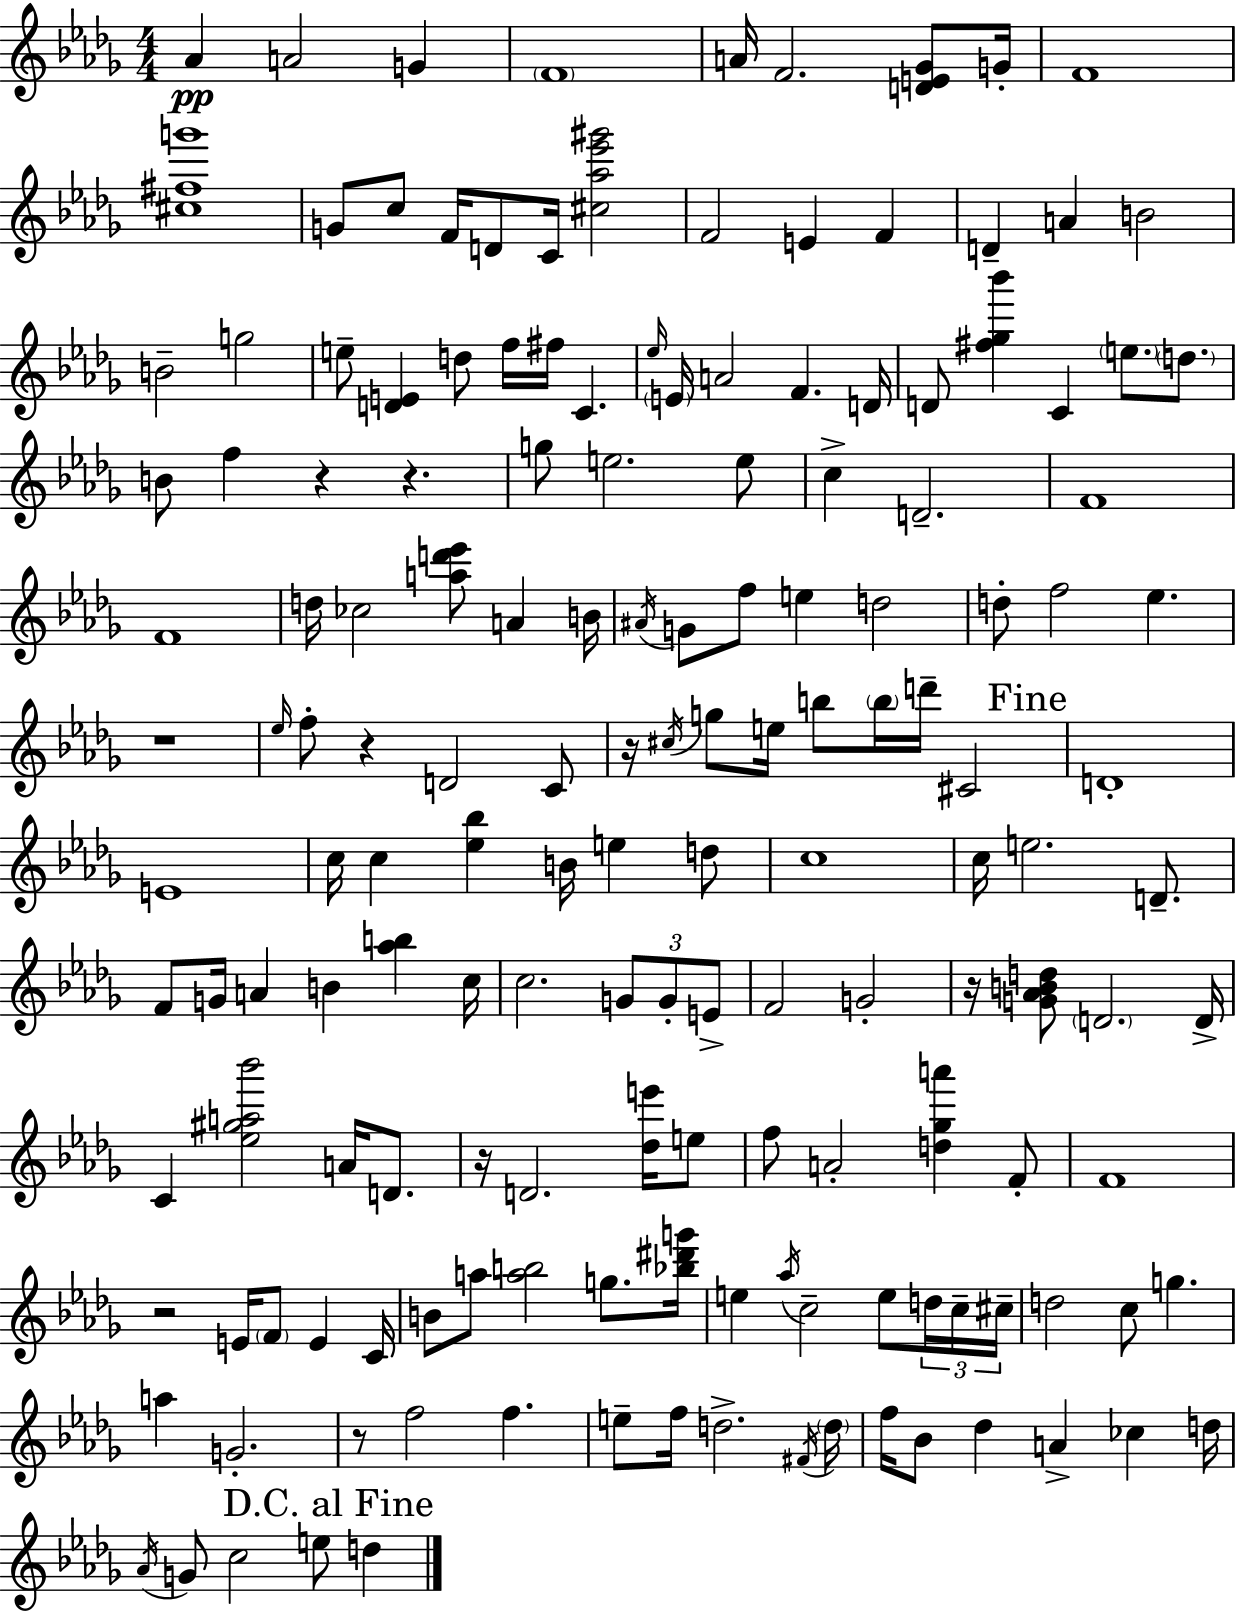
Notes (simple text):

Ab4/q A4/h G4/q F4/w A4/s F4/h. [D4,E4,Gb4]/e G4/s F4/w [C#5,F#5,G6]/w G4/e C5/e F4/s D4/e C4/s [C#5,Ab5,Eb6,G#6]/h F4/h E4/q F4/q D4/q A4/q B4/h B4/h G5/h E5/e [D4,E4]/q D5/e F5/s F#5/s C4/q. {Eb5/s} E4/s A4/h F4/q. D4/s D4/e [F#5,Gb5,Bb6]/q C4/q E5/e. D5/e. B4/e F5/q R/q R/q. G5/e E5/h. E5/e C5/q D4/h. F4/w F4/w D5/s Cb5/h [A5,D6,Eb6]/e A4/q B4/s {A#4/s} G4/e F5/e E5/q D5/h D5/e F5/h Eb5/q. R/w {Eb5/s} F5/e R/q D4/h C4/e R/s {C#5/s} G5/e E5/s B5/e B5/s D6/s C#4/h D4/w E4/w C5/s C5/q [Eb5,Bb5]/q B4/s E5/q D5/e C5/w C5/s E5/h. D4/e. F4/e G4/s A4/q B4/q [Ab5,B5]/q C5/s C5/h. 3(G4/e G4/e E4/e) F4/h G4/h R/s [G4,Ab4,B4,D5]/e D4/h. D4/s C4/q [Eb5,G#5,A5,Bb6]/h A4/s D4/e. R/s D4/h. [Db5,E6]/s E5/e F5/e A4/h [D5,Gb5,A6]/q F4/e F4/w R/h E4/s F4/e E4/q C4/s B4/e A5/e [A5,B5]/h G5/e. [Bb5,D#6,G6]/s E5/q {Ab5/s} C5/h E5/e 3(D5/s C5/s C#5/s) D5/h C5/e G5/q. A5/q G4/h. R/e F5/h F5/q. E5/e F5/s D5/h. {F#4/s} D5/s F5/s Bb4/e Db5/q A4/q Cb5/q D5/s {Ab4/s} G4/e C5/h E5/e D5/q